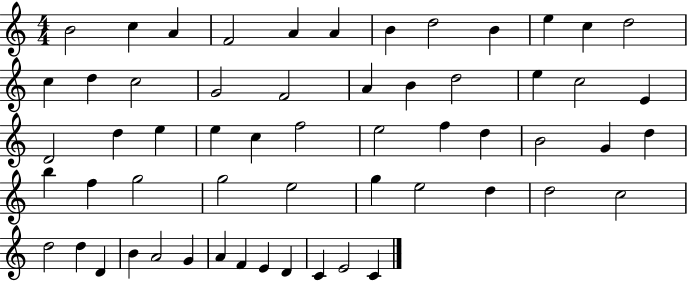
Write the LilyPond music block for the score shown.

{
  \clef treble
  \numericTimeSignature
  \time 4/4
  \key c \major
  b'2 c''4 a'4 | f'2 a'4 a'4 | b'4 d''2 b'4 | e''4 c''4 d''2 | \break c''4 d''4 c''2 | g'2 f'2 | a'4 b'4 d''2 | e''4 c''2 e'4 | \break d'2 d''4 e''4 | e''4 c''4 f''2 | e''2 f''4 d''4 | b'2 g'4 d''4 | \break b''4 f''4 g''2 | g''2 e''2 | g''4 e''2 d''4 | d''2 c''2 | \break d''2 d''4 d'4 | b'4 a'2 g'4 | a'4 f'4 e'4 d'4 | c'4 e'2 c'4 | \break \bar "|."
}